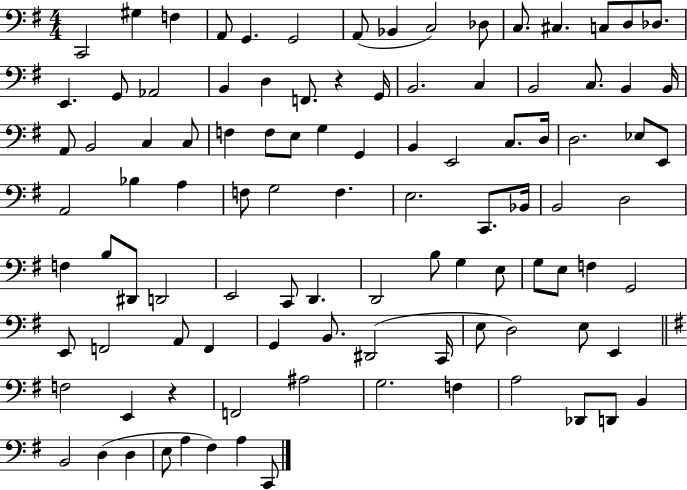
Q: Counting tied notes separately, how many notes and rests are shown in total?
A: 102